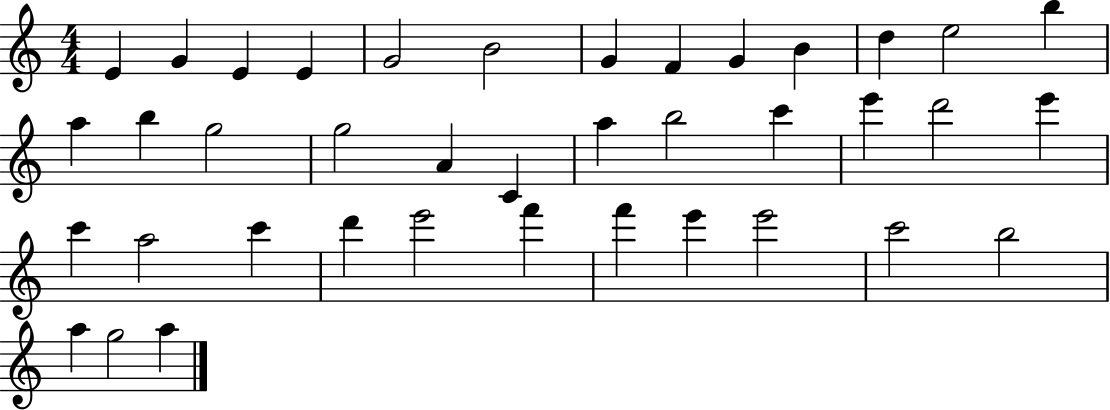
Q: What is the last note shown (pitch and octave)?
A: A5